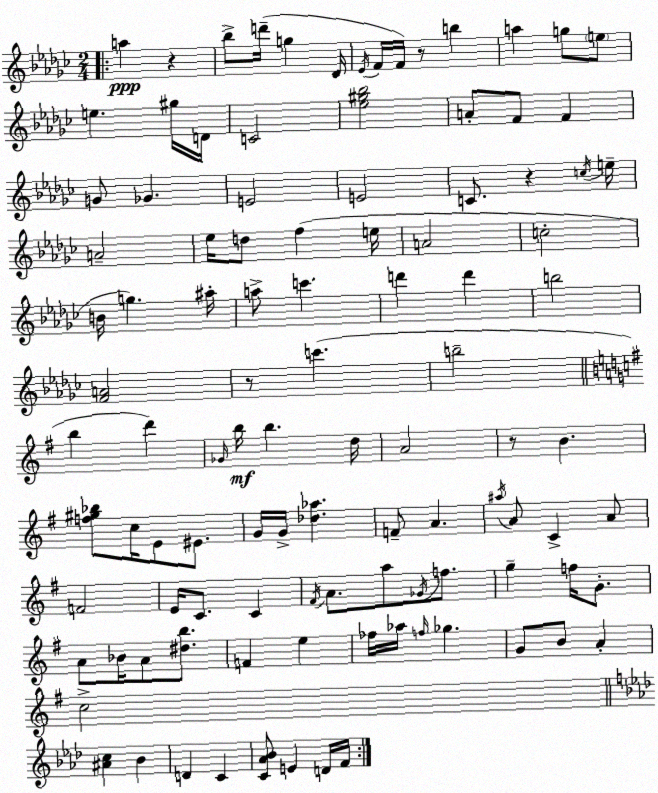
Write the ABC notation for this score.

X:1
T:
M:2/4
L:1/8
K:Ebm
|: !ppp!=a2 z2 | !accent!b (!tenuto!=d'/2 =g2 _D/2 | {/E/2} F/2 F/2) z =b2 | =a2 =g =e |
=e3 ^g/2 =D/2 | =C4 | [e^gb]4 | .=A F F2 |
=G _G3 | =E4 | =E4 | =C3/2 z2 {/=c/2} !tenuto!=e/2 |
!tenuto!=A4 | e/2 =d (f2 =e/2 | =A4 | .=c4 |
=B/2 =g3) .^a/2 | !accent!=a =c'3 | =d'2 =d'2 | =b4 |
[F=A]4 | z (=c'3 | !tenuto!=b4 ||
K:G
b2 d'2) | {_G/2} !mf!b/2 b3 d/2 | A4 | z B3 |
[=f^g_b] c/2 E ^E3/2 | G/2 !accent!G/2 [_d_a]3 | !tenuto!=F A3 | {/^a/2} =A !accent!C2 =A |
=F4 | E/2 C3/2 C2 | {/F/2} A3/2 a {/_G/2} =f3/2 | !tenuto!g2 =f/2 .G3/2 |
A _B/2 A [^d=b]3/2 | =F2 e2 | _f/2 _a/2 {=f/2} _g3 | G B .A2 |
!accent!c4 ||
K:Fm
[^Ac]2 B2 | =D2 C2 | [CAB] =E2 =D/2 F/2 :|